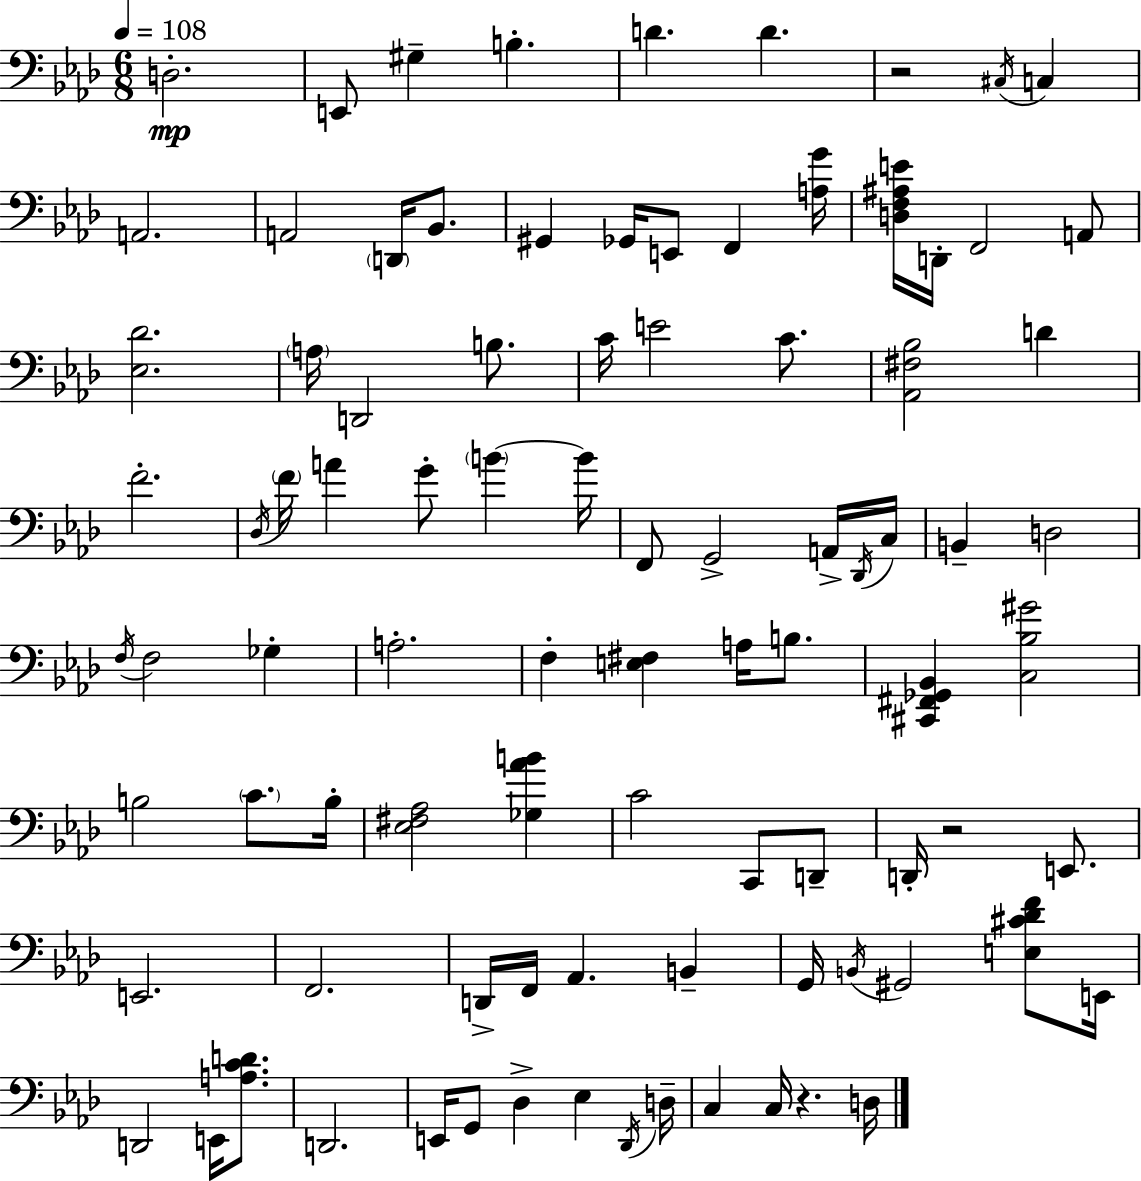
{
  \clef bass
  \numericTimeSignature
  \time 6/8
  \key aes \major
  \tempo 4 = 108
  d2.-.\mp | e,8 gis4-- b4.-. | d'4. d'4. | r2 \acciaccatura { cis16 } c4 | \break a,2. | a,2 \parenthesize d,16 bes,8. | gis,4 ges,16 e,8 f,4 <a g'>16 | <d f ais e'>16 d,16-. f,2 a,8 | \break <ees des'>2. | \parenthesize a16 d,2 b8. | c'16 e'2 c'8. | <aes, fis bes>2 d'4 | \break f'2.-. | \acciaccatura { des16 } \parenthesize f'16 a'4 g'8-. \parenthesize b'4~ b'16 | f,8 g,2-> a,16-> \acciaccatura { des,16 } c16 | b,4-- d2 | \break \acciaccatura { f16 } f2 ges4-. | a2.-. | f4-. <e fis>4 a16 b8. | <cis, fis, ges, bes,>4 <c bes gis'>2 | \break b2 \parenthesize c'8. b16-. | <ees fis aes>2 <ges aes' b'>4 | c'2 c,8 d,8-- | d,16-. r2 e,8. | \break e,2. | f,2. | d,16-> f,16 aes,4. b,4-- | g,16 \acciaccatura { b,16 } gis,2 <e cis' des' f'>8 e,16 | \break d,2 e,16 <a c' d'>8. | d,2. | e,16 g,8 des4-> ees4 \acciaccatura { des,16 } d16-- | c4 c16 r4. d16 | \break \bar "|."
}